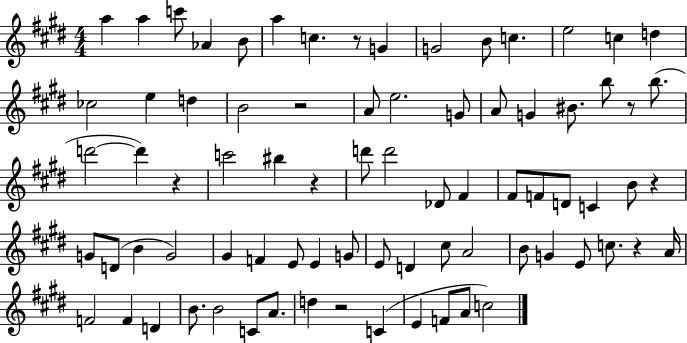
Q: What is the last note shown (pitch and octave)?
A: C5